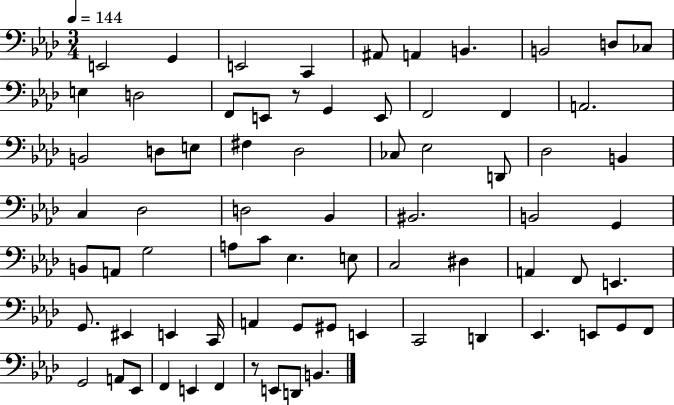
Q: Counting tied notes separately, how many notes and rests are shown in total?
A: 73